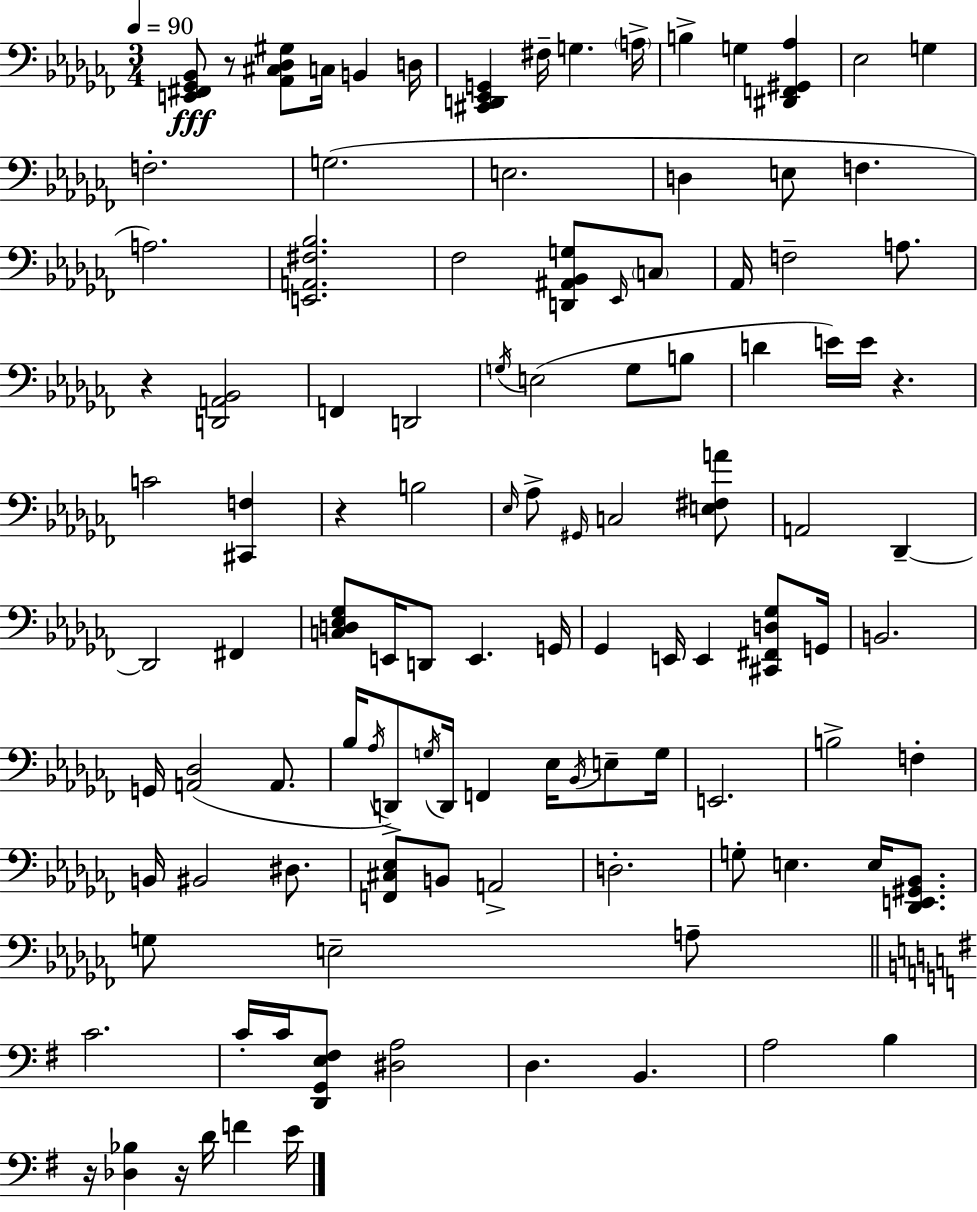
{
  \clef bass
  \numericTimeSignature
  \time 3/4
  \key aes \minor
  \tempo 4 = 90
  <e, fis, ges, bes,>8\fff r8 <aes, cis des gis>8 c16 b,4 d16 | <cis, d, ees, g,>4 fis16-- g4. \parenthesize a16-> | b4-> g4 <dis, f, gis, aes>4 | ees2 g4 | \break f2.-. | g2.( | e2. | d4 e8 f4. | \break a2.) | <e, a, fis bes>2. | fes2 <d, ais, bes, g>8 \grace { ees,16 } \parenthesize c8 | aes,16 f2-- a8. | \break r4 <d, a, bes,>2 | f,4 d,2 | \acciaccatura { g16 } e2( g8 b8 | d'4 e'16) e'16 r4. | \break c'2 <cis, f>4 | r4 b2 | \grace { ees16 } aes8-> \grace { gis,16 } c2 <e fis a'>8 | a,2 des,4--~ | \break des,2 fis,4 | <c d ees ges>8 e,16 d,8 e,4. g,16 | ges,4 e,16 e,4 <cis, fis, d ges>8 g,16 | b,2. | \break g,16 <a, des>2( a,8. | bes16 \acciaccatura { aes16 }) d,8-> \acciaccatura { g16 } d,16 f,4 ees16 \acciaccatura { bes,16 } e8-- g16 | e,2. | b2-> f4-. | \break b,16 bis,2 dis8. | <f, cis ees>8 b,8 a,2-> | d2.-. | g8-. e4. e16 <des, e, gis, bes,>8. | \break g8 e2-- a8-- | \bar "||" \break \key g \major c'2. | c'16-. c'16 <d, g, e fis>8 <dis a>2 | d4. b,4. | a2 b4 | \break r16 <des bes>4 r16 d'16 f'4 e'16 | \bar "|."
}